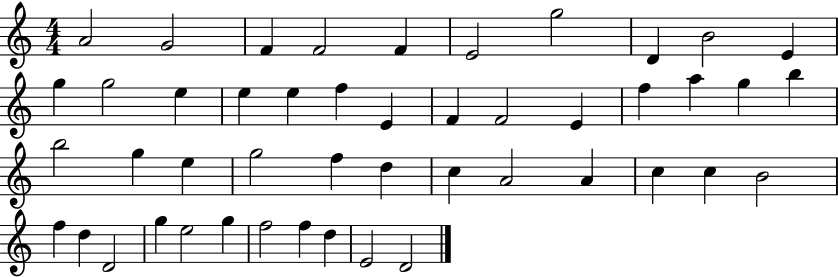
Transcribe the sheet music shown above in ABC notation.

X:1
T:
M:4/4
L:1/8
K:C
A4 G4 | F2 F4 F2 | E4 g4 | D2 B4 E2 |
g2 g4 e2 | e2 e2 f2 E2 | F2 F4 E2 | f2 a2 g2 b2 |
b4 g2 e2 | g4 f2 d2 | c2 A4 A2 | c2 c2 B4 |
f2 d2 D4 | g2 e4 g2 | f4 f2 d2 | E4 D4 |]